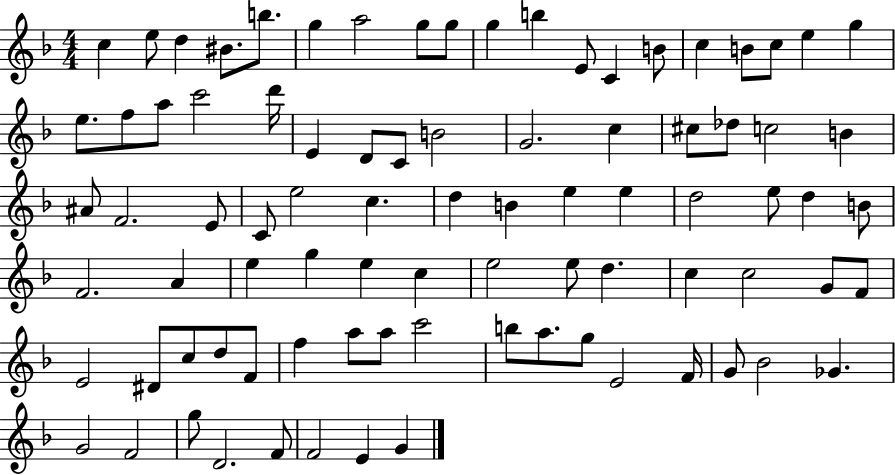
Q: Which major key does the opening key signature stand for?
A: F major